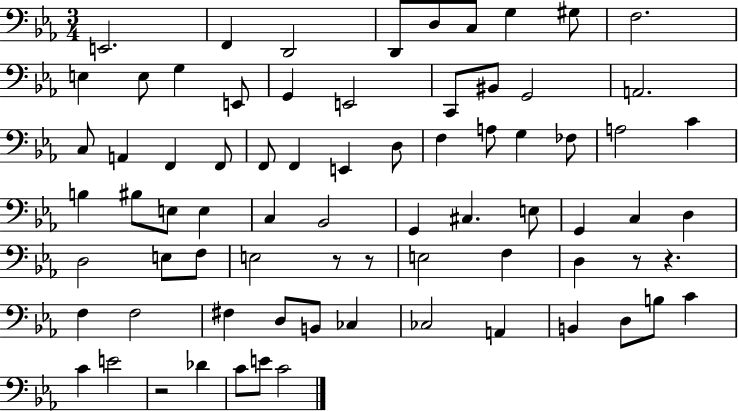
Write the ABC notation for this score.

X:1
T:
M:3/4
L:1/8
K:Eb clef=bass
=E,,6 | F,,2 D,,4 | D,, D, C, G,2 ^G, | F,6 |
=E,2 =E, G,2 =E,, | G,,2 =E,,4 | C,, ^B,, G,,4 | =A,,6 |
C, =A,,2 F,,2 F,, | F,, F,,2 =E,,2 D, | F,2 =A, G,2 _F, | =A,4 C2 |
=B,2 ^B, =E, =E,2 | C,2 B,,4 | G,,2 ^C,3 =E, | G,,2 C,2 D,2 |
D,4 =E, F, | =E,4 z z | =E,4 F,2 | D,2 z z3 |
F,2 F,4 | ^F,2 D, =B,, _C,2 | _C,4 =A,,2 | =B,,2 D, =B, C2 |
C2 =E4 | z4 _D2 | C =E C4 |]